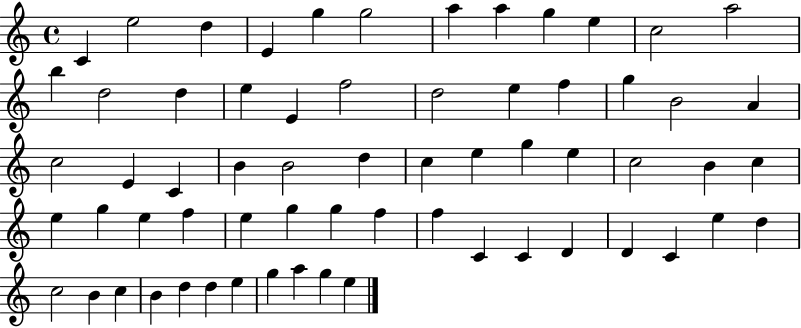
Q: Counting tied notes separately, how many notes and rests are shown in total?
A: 64